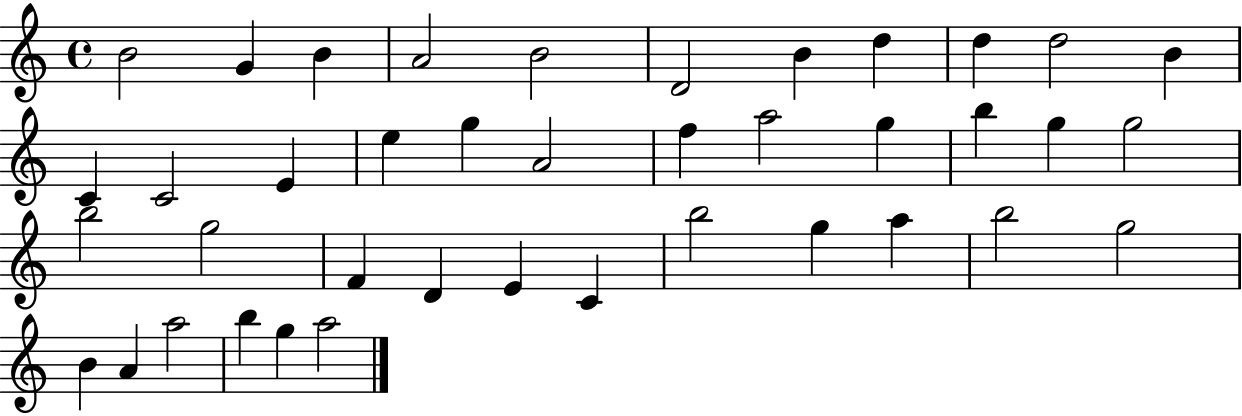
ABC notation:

X:1
T:
M:C
L:1/8
K:C
B4 G2 B2 | A4 B4 | D4 B2 d2 | d2 d4 B2 |
C2 C4 E2 | e2 g2 A4 | f2 a4 g2 | b2 g2 g4 |
b4 g4 | F2 D2 E2 C2 | b4 g2 a2 | b4 g4 |
B2 A2 a4 | b2 g2 a4 |]